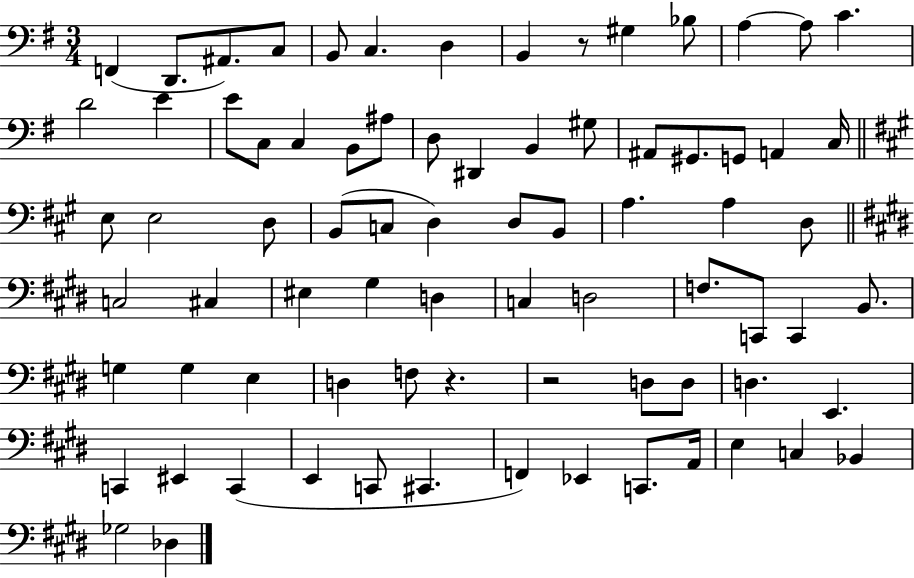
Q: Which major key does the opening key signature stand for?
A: G major